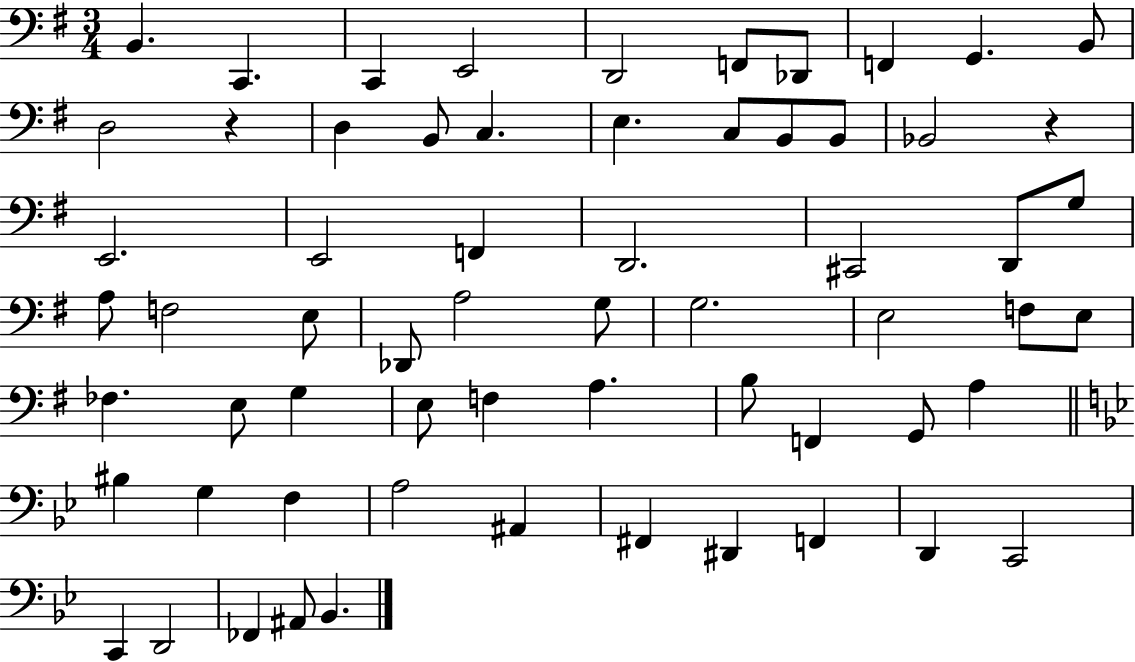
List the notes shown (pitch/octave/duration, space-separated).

B2/q. C2/q. C2/q E2/h D2/h F2/e Db2/e F2/q G2/q. B2/e D3/h R/q D3/q B2/e C3/q. E3/q. C3/e B2/e B2/e Bb2/h R/q E2/h. E2/h F2/q D2/h. C#2/h D2/e G3/e A3/e F3/h E3/e Db2/e A3/h G3/e G3/h. E3/h F3/e E3/e Fb3/q. E3/e G3/q E3/e F3/q A3/q. B3/e F2/q G2/e A3/q B#3/q G3/q F3/q A3/h A#2/q F#2/q D#2/q F2/q D2/q C2/h C2/q D2/h Fb2/q A#2/e Bb2/q.